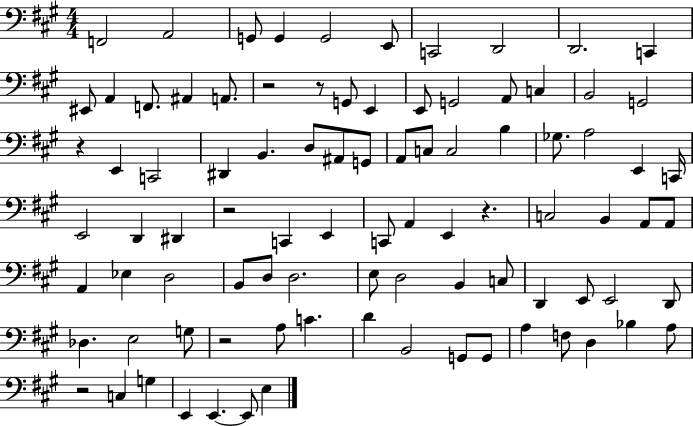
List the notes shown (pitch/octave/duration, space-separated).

F2/h A2/h G2/e G2/q G2/h E2/e C2/h D2/h D2/h. C2/q E#2/e A2/q F2/e. A#2/q A2/e. R/h R/e G2/e E2/q E2/e G2/h A2/e C3/q B2/h G2/h R/q E2/q C2/h D#2/q B2/q. D3/e A#2/e G2/e A2/e C3/e C3/h B3/q Gb3/e. A3/h E2/q C2/s E2/h D2/q D#2/q R/h C2/q E2/q C2/e A2/q E2/q R/q. C3/h B2/q A2/e A2/e A2/q Eb3/q D3/h B2/e D3/e D3/h. E3/e D3/h B2/q C3/e D2/q E2/e E2/h D2/e Db3/q. E3/h G3/e R/h A3/e C4/q. D4/q B2/h G2/e G2/e A3/q F3/e D3/q Bb3/q A3/e R/h C3/q G3/q E2/q E2/q. E2/e E3/q